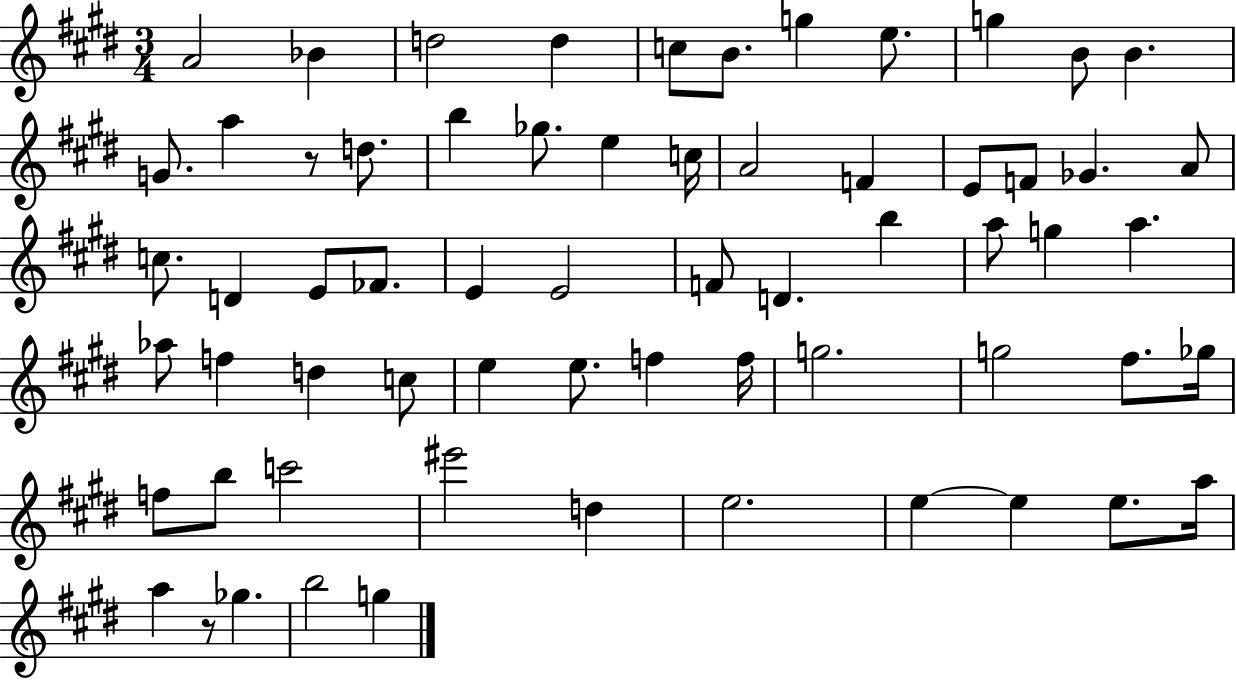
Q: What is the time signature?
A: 3/4